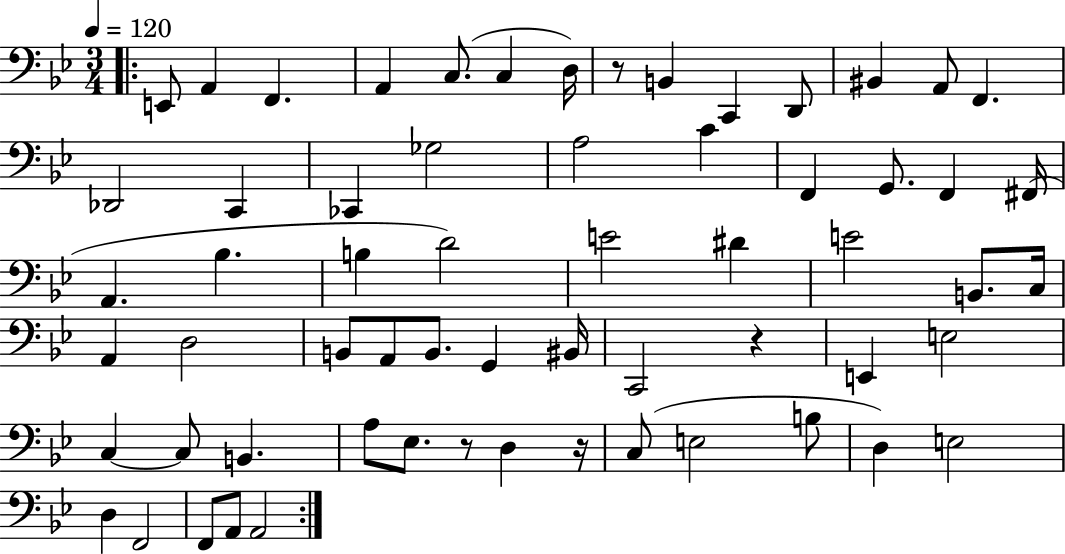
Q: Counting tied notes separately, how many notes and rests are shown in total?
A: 62